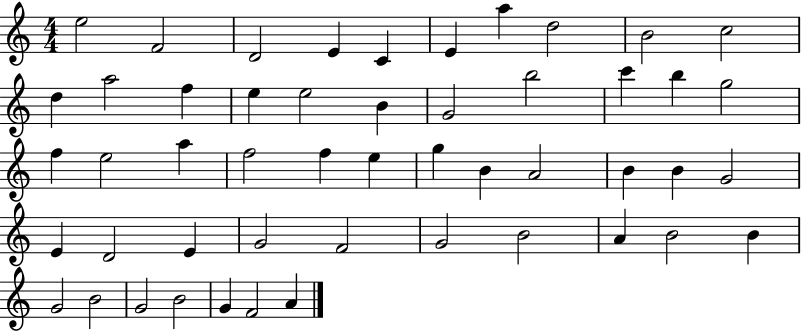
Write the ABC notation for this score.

X:1
T:
M:4/4
L:1/8
K:C
e4 F4 | D4 E2 C2 | E2 a2 d4 | B4 c4 |
d2 a4 f2 | e2 e4 B2 | G4 b4 | c'2 b2 g4 |
f2 e4 a2 | f4 f2 e2 | g2 B2 A4 | B2 B2 G4 |
E2 D4 E2 | G4 F4 | G4 B4 | A2 B4 B2 |
G4 B4 | G4 B4 | G2 F4 A2 |]